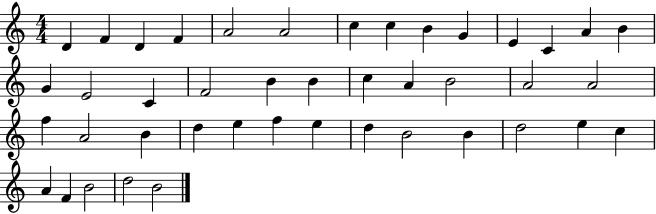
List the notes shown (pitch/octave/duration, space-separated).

D4/q F4/q D4/q F4/q A4/h A4/h C5/q C5/q B4/q G4/q E4/q C4/q A4/q B4/q G4/q E4/h C4/q F4/h B4/q B4/q C5/q A4/q B4/h A4/h A4/h F5/q A4/h B4/q D5/q E5/q F5/q E5/q D5/q B4/h B4/q D5/h E5/q C5/q A4/q F4/q B4/h D5/h B4/h